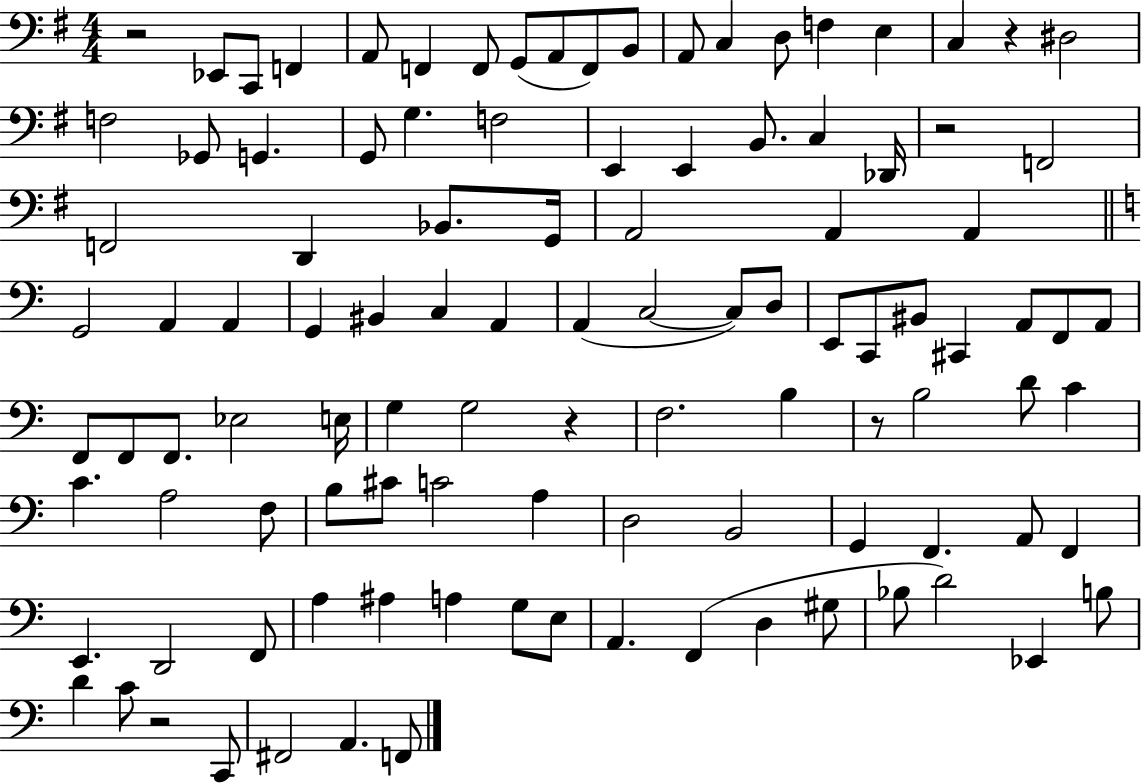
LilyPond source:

{
  \clef bass
  \numericTimeSignature
  \time 4/4
  \key g \major
  r2 ees,8 c,8 f,4 | a,8 f,4 f,8 g,8( a,8 f,8) b,8 | a,8 c4 d8 f4 e4 | c4 r4 dis2 | \break f2 ges,8 g,4. | g,8 g4. f2 | e,4 e,4 b,8. c4 des,16 | r2 f,2 | \break f,2 d,4 bes,8. g,16 | a,2 a,4 a,4 | \bar "||" \break \key c \major g,2 a,4 a,4 | g,4 bis,4 c4 a,4 | a,4( c2~ c8) d8 | e,8 c,8 bis,8 cis,4 a,8 f,8 a,8 | \break f,8 f,8 f,8. ees2 e16 | g4 g2 r4 | f2. b4 | r8 b2 d'8 c'4 | \break c'4. a2 f8 | b8 cis'8 c'2 a4 | d2 b,2 | g,4 f,4. a,8 f,4 | \break e,4. d,2 f,8 | a4 ais4 a4 g8 e8 | a,4. f,4( d4 gis8 | bes8 d'2) ees,4 b8 | \break d'4 c'8 r2 c,8 | fis,2 a,4. f,8 | \bar "|."
}